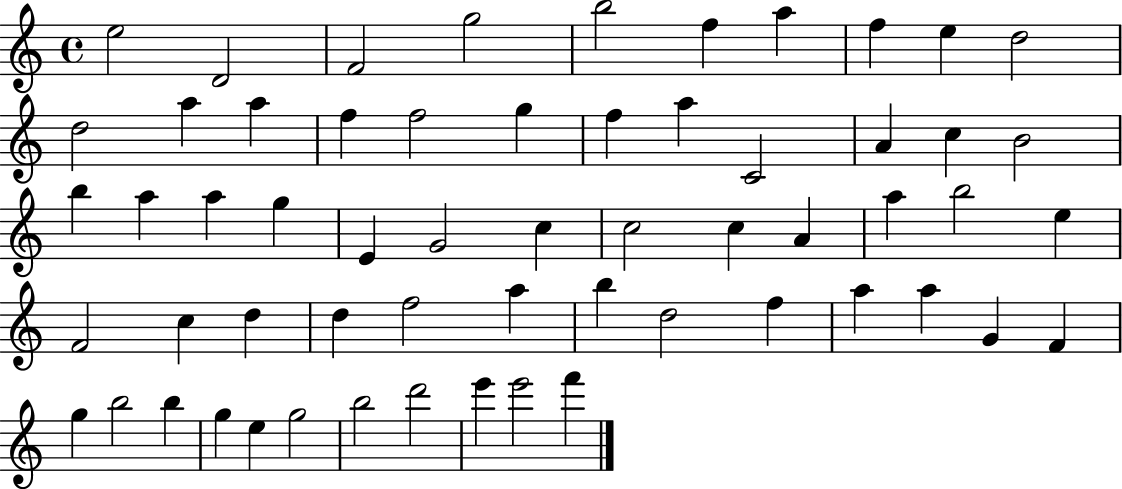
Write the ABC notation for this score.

X:1
T:
M:C
L:1/8
K:C
e4 D4 | F4 g4 | b4 f2 a2 | f2 e2 d4 |
d4 a2 a2 | f2 f4 g2 | f2 a2 C4 | A2 c2 B4 |
b2 a2 a2 g2 | E2 G4 c2 | c4 c2 A2 | a2 b4 e2 |
F4 c2 d2 | d2 f4 a2 | b2 d4 f2 | a2 a2 G2 F2 |
g2 b4 b2 | g2 e2 g4 | b4 d'4 | e'2 e'4 f'2 |]